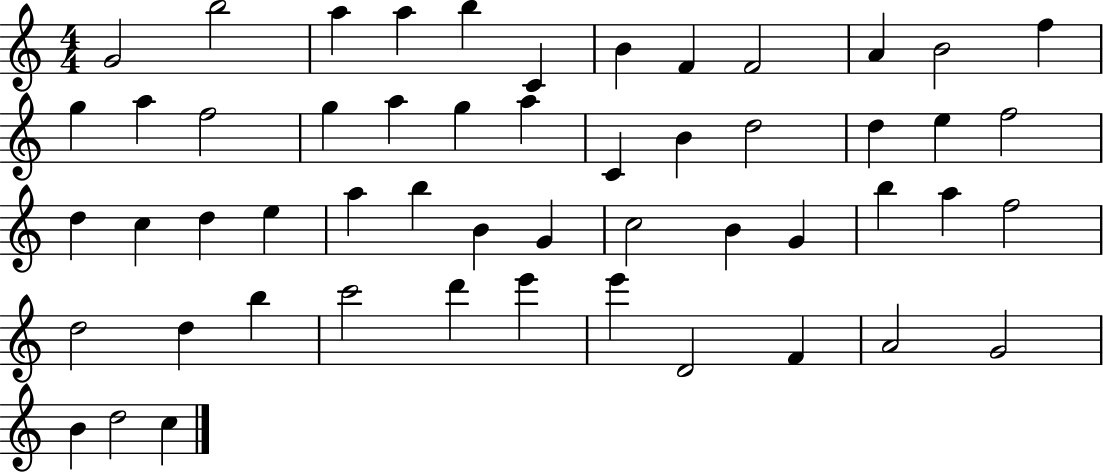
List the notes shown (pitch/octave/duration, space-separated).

G4/h B5/h A5/q A5/q B5/q C4/q B4/q F4/q F4/h A4/q B4/h F5/q G5/q A5/q F5/h G5/q A5/q G5/q A5/q C4/q B4/q D5/h D5/q E5/q F5/h D5/q C5/q D5/q E5/q A5/q B5/q B4/q G4/q C5/h B4/q G4/q B5/q A5/q F5/h D5/h D5/q B5/q C6/h D6/q E6/q E6/q D4/h F4/q A4/h G4/h B4/q D5/h C5/q